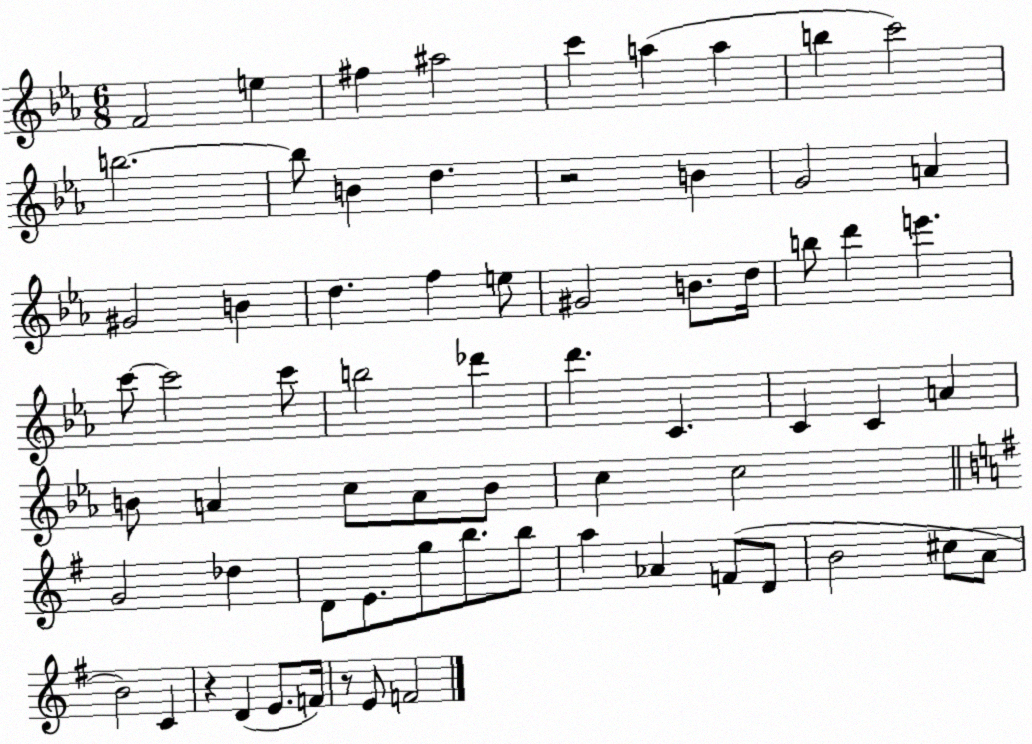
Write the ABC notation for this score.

X:1
T:
M:6/8
L:1/8
K:Eb
F4 =e2 | ^f2 ^a4 | c'2 (=a2 =a2 | =b2 c'4) |
=b6- | =b =B2 d3 | z4 =B2 | G4 =A2 |
^G4 =B2 | d3 f2 =e | ^G4 =B3/2 d/2 | =b d'2 =e'3 |
c'- c'4 c' | =b4 _d'2 | d'3 C3 | C2 C2 =A2 |
=B =A2 c =A =B | c2 c4 ||
K:G
G4 _d2 | D E3/2 g b3/2 b | a2 _A2 (=F D | B4 ^c A |
B4) C2 | z2 (D2 E3/2 =F/2) | z E =F4 |]